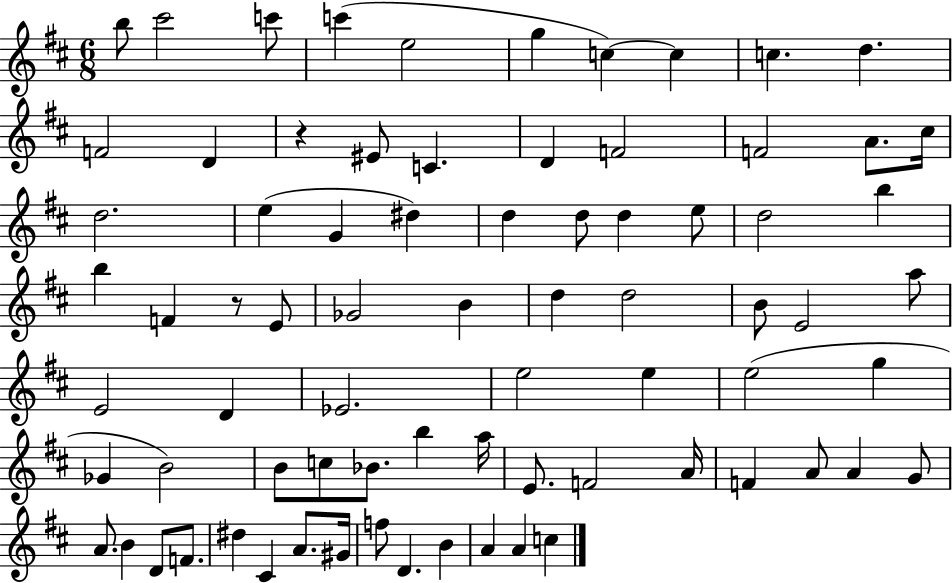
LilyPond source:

{
  \clef treble
  \numericTimeSignature
  \time 6/8
  \key d \major
  b''8 cis'''2 c'''8 | c'''4( e''2 | g''4 c''4~) c''4 | c''4. d''4. | \break f'2 d'4 | r4 eis'8 c'4. | d'4 f'2 | f'2 a'8. cis''16 | \break d''2. | e''4( g'4 dis''4) | d''4 d''8 d''4 e''8 | d''2 b''4 | \break b''4 f'4 r8 e'8 | ges'2 b'4 | d''4 d''2 | b'8 e'2 a''8 | \break e'2 d'4 | ees'2. | e''2 e''4 | e''2( g''4 | \break ges'4 b'2) | b'8 c''8 bes'8. b''4 a''16 | e'8. f'2 a'16 | f'4 a'8 a'4 g'8 | \break a'8. b'4 d'8 f'8. | dis''4 cis'4 a'8. gis'16 | f''8 d'4. b'4 | a'4 a'4 c''4 | \break \bar "|."
}